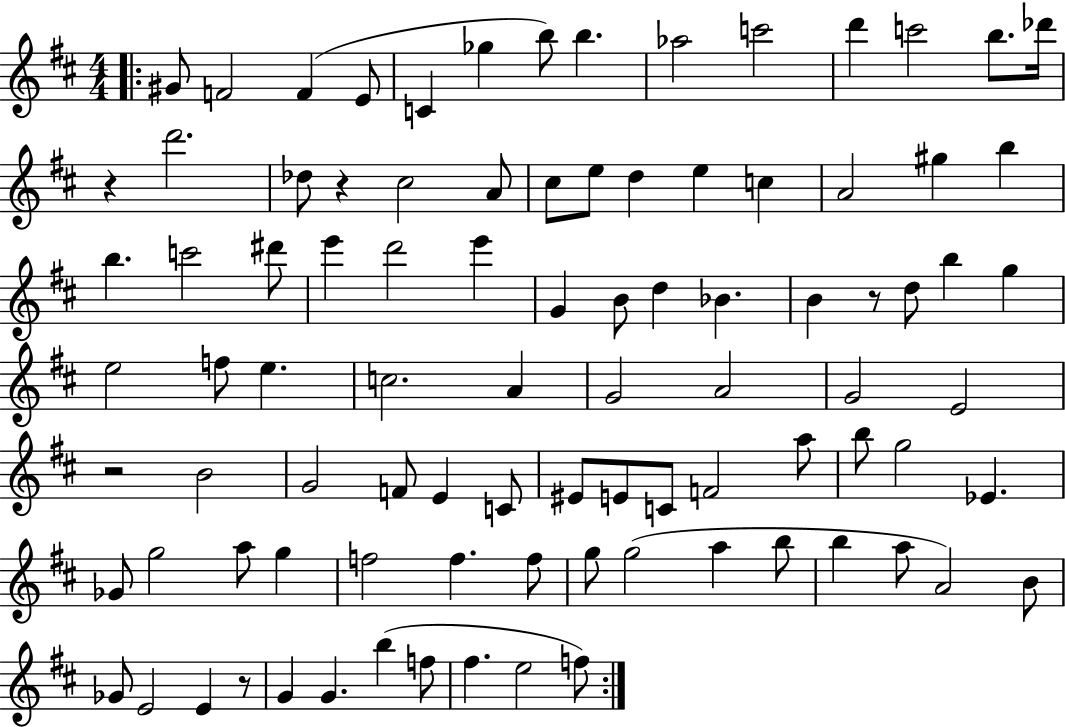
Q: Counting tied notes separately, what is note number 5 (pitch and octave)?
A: C4